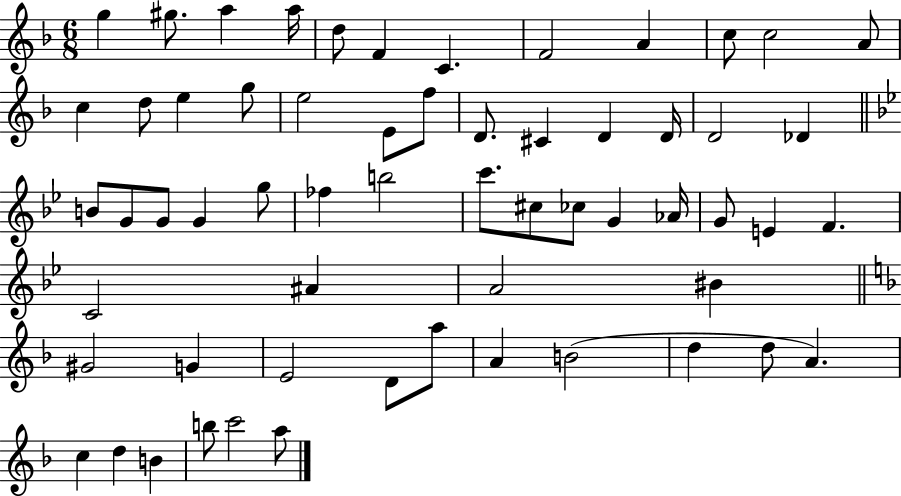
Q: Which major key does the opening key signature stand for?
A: F major